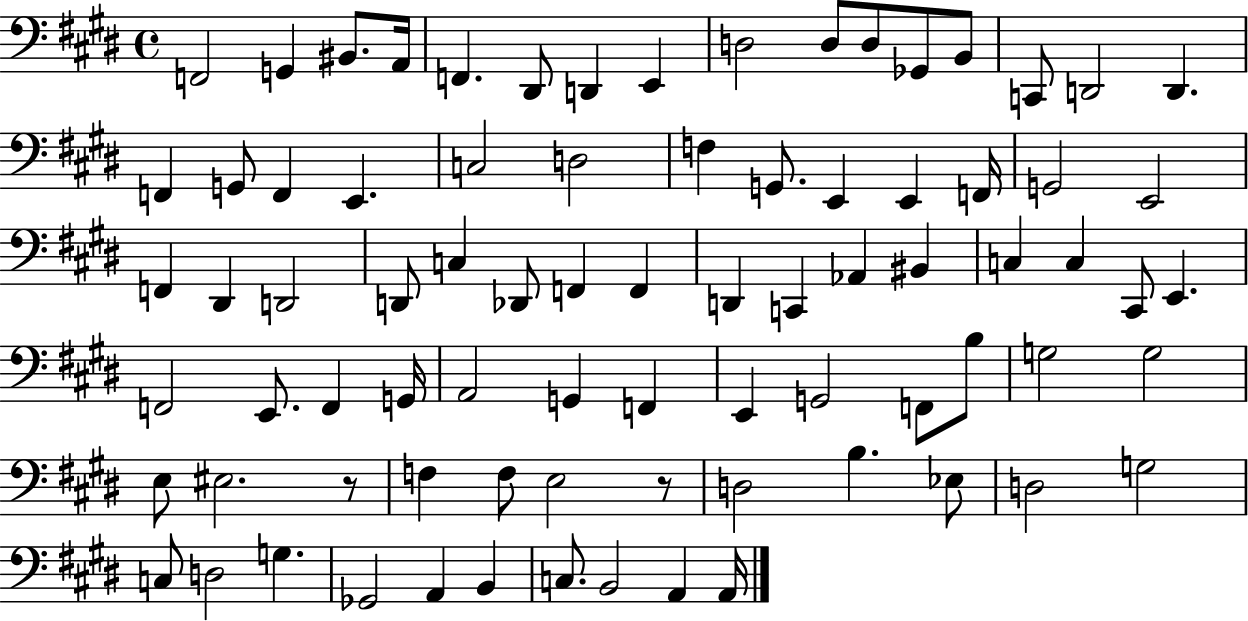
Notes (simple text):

F2/h G2/q B#2/e. A2/s F2/q. D#2/e D2/q E2/q D3/h D3/e D3/e Gb2/e B2/e C2/e D2/h D2/q. F2/q G2/e F2/q E2/q. C3/h D3/h F3/q G2/e. E2/q E2/q F2/s G2/h E2/h F2/q D#2/q D2/h D2/e C3/q Db2/e F2/q F2/q D2/q C2/q Ab2/q B#2/q C3/q C3/q C#2/e E2/q. F2/h E2/e. F2/q G2/s A2/h G2/q F2/q E2/q G2/h F2/e B3/e G3/h G3/h E3/e E#3/h. R/e F3/q F3/e E3/h R/e D3/h B3/q. Eb3/e D3/h G3/h C3/e D3/h G3/q. Gb2/h A2/q B2/q C3/e. B2/h A2/q A2/s